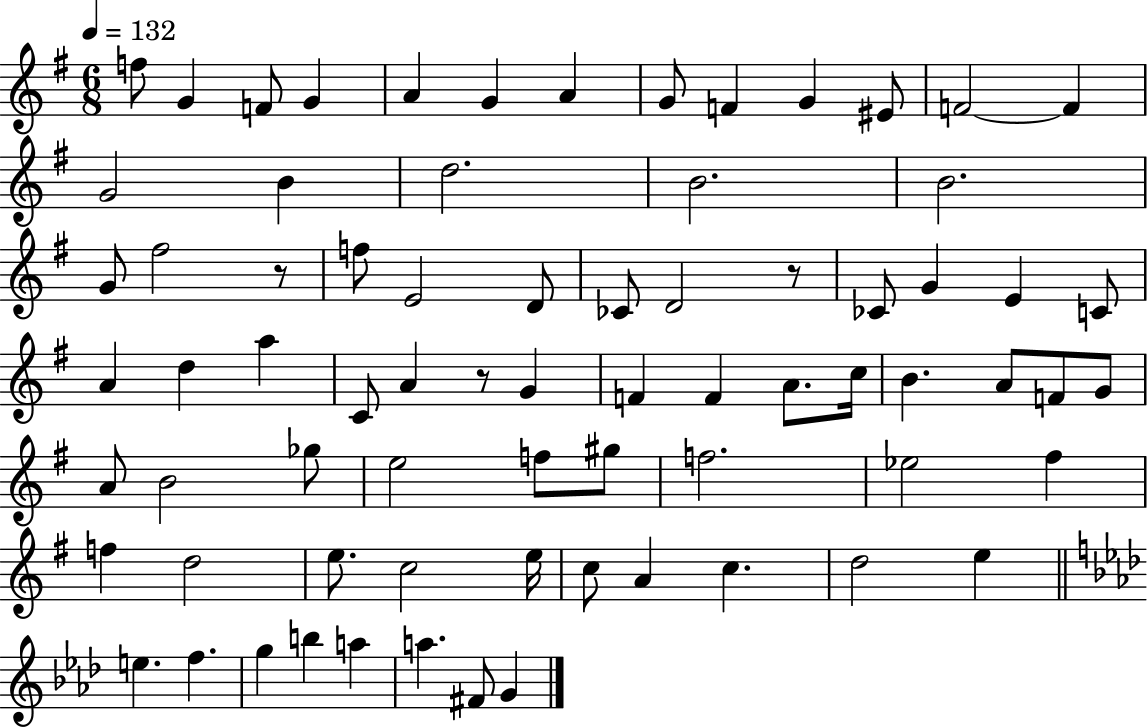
{
  \clef treble
  \numericTimeSignature
  \time 6/8
  \key g \major
  \tempo 4 = 132
  f''8 g'4 f'8 g'4 | a'4 g'4 a'4 | g'8 f'4 g'4 eis'8 | f'2~ f'4 | \break g'2 b'4 | d''2. | b'2. | b'2. | \break g'8 fis''2 r8 | f''8 e'2 d'8 | ces'8 d'2 r8 | ces'8 g'4 e'4 c'8 | \break a'4 d''4 a''4 | c'8 a'4 r8 g'4 | f'4 f'4 a'8. c''16 | b'4. a'8 f'8 g'8 | \break a'8 b'2 ges''8 | e''2 f''8 gis''8 | f''2. | ees''2 fis''4 | \break f''4 d''2 | e''8. c''2 e''16 | c''8 a'4 c''4. | d''2 e''4 | \break \bar "||" \break \key f \minor e''4. f''4. | g''4 b''4 a''4 | a''4. fis'8 g'4 | \bar "|."
}